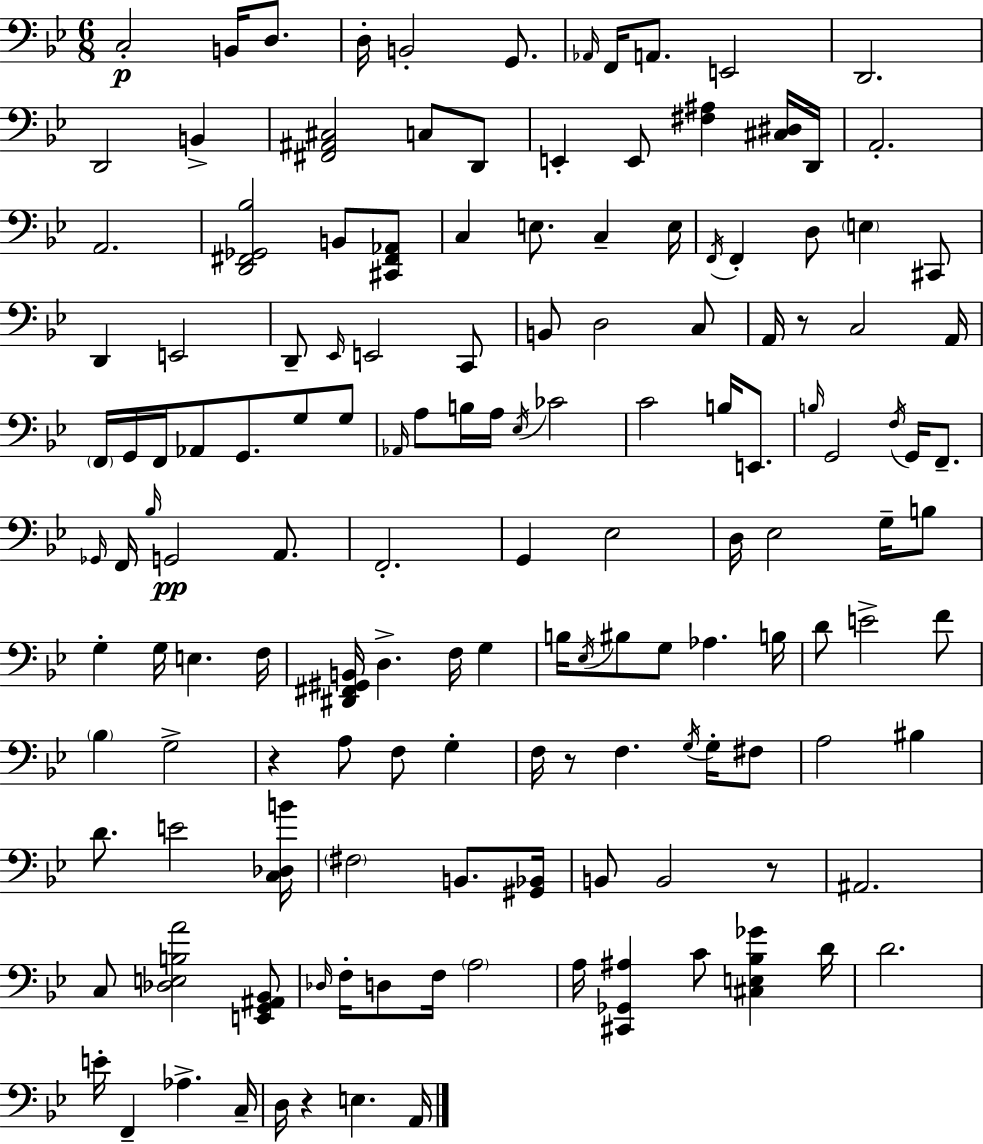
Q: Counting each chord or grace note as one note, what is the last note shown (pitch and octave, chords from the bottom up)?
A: A2